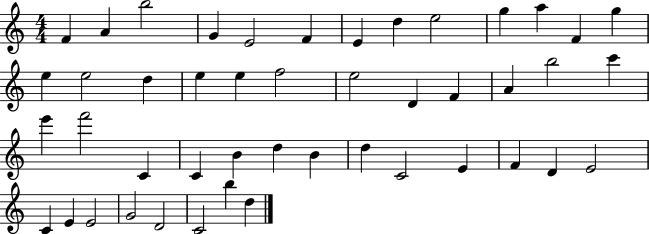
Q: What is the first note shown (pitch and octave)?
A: F4